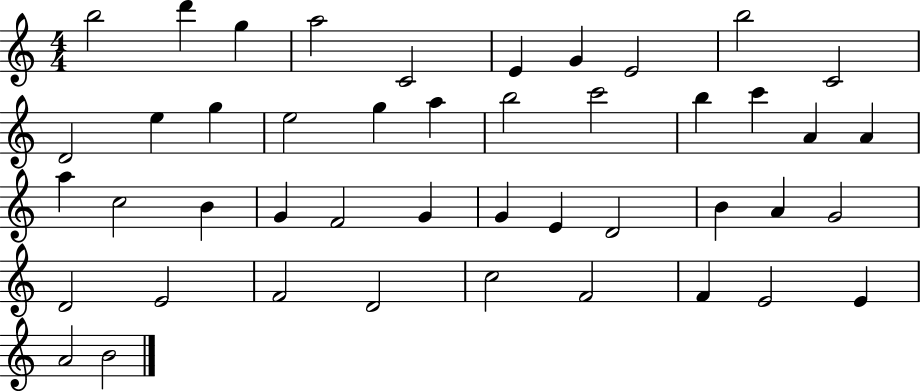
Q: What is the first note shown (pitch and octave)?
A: B5